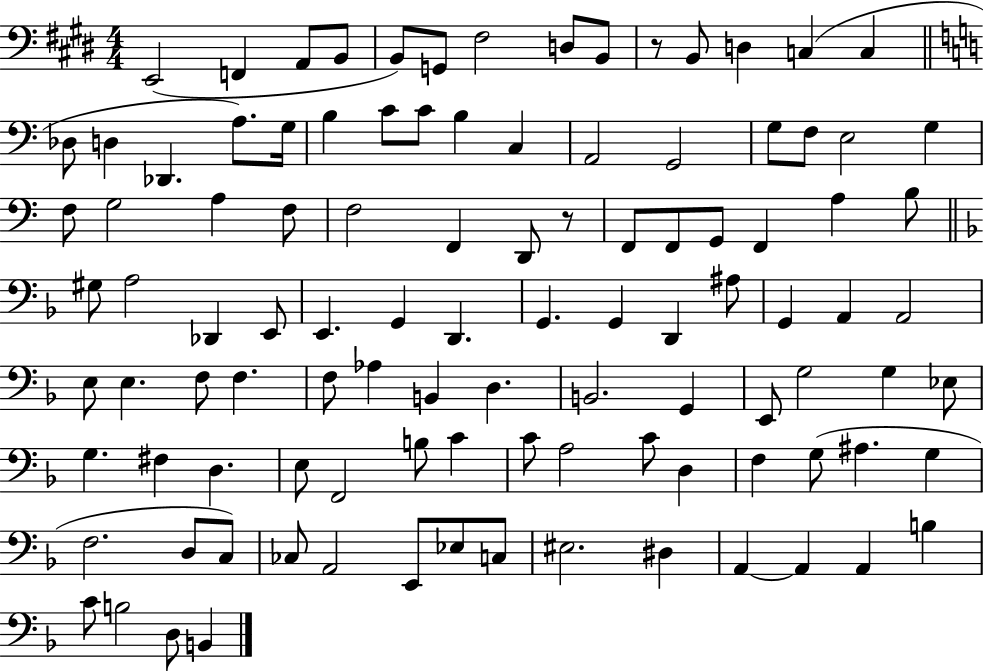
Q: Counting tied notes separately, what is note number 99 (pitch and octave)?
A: B3